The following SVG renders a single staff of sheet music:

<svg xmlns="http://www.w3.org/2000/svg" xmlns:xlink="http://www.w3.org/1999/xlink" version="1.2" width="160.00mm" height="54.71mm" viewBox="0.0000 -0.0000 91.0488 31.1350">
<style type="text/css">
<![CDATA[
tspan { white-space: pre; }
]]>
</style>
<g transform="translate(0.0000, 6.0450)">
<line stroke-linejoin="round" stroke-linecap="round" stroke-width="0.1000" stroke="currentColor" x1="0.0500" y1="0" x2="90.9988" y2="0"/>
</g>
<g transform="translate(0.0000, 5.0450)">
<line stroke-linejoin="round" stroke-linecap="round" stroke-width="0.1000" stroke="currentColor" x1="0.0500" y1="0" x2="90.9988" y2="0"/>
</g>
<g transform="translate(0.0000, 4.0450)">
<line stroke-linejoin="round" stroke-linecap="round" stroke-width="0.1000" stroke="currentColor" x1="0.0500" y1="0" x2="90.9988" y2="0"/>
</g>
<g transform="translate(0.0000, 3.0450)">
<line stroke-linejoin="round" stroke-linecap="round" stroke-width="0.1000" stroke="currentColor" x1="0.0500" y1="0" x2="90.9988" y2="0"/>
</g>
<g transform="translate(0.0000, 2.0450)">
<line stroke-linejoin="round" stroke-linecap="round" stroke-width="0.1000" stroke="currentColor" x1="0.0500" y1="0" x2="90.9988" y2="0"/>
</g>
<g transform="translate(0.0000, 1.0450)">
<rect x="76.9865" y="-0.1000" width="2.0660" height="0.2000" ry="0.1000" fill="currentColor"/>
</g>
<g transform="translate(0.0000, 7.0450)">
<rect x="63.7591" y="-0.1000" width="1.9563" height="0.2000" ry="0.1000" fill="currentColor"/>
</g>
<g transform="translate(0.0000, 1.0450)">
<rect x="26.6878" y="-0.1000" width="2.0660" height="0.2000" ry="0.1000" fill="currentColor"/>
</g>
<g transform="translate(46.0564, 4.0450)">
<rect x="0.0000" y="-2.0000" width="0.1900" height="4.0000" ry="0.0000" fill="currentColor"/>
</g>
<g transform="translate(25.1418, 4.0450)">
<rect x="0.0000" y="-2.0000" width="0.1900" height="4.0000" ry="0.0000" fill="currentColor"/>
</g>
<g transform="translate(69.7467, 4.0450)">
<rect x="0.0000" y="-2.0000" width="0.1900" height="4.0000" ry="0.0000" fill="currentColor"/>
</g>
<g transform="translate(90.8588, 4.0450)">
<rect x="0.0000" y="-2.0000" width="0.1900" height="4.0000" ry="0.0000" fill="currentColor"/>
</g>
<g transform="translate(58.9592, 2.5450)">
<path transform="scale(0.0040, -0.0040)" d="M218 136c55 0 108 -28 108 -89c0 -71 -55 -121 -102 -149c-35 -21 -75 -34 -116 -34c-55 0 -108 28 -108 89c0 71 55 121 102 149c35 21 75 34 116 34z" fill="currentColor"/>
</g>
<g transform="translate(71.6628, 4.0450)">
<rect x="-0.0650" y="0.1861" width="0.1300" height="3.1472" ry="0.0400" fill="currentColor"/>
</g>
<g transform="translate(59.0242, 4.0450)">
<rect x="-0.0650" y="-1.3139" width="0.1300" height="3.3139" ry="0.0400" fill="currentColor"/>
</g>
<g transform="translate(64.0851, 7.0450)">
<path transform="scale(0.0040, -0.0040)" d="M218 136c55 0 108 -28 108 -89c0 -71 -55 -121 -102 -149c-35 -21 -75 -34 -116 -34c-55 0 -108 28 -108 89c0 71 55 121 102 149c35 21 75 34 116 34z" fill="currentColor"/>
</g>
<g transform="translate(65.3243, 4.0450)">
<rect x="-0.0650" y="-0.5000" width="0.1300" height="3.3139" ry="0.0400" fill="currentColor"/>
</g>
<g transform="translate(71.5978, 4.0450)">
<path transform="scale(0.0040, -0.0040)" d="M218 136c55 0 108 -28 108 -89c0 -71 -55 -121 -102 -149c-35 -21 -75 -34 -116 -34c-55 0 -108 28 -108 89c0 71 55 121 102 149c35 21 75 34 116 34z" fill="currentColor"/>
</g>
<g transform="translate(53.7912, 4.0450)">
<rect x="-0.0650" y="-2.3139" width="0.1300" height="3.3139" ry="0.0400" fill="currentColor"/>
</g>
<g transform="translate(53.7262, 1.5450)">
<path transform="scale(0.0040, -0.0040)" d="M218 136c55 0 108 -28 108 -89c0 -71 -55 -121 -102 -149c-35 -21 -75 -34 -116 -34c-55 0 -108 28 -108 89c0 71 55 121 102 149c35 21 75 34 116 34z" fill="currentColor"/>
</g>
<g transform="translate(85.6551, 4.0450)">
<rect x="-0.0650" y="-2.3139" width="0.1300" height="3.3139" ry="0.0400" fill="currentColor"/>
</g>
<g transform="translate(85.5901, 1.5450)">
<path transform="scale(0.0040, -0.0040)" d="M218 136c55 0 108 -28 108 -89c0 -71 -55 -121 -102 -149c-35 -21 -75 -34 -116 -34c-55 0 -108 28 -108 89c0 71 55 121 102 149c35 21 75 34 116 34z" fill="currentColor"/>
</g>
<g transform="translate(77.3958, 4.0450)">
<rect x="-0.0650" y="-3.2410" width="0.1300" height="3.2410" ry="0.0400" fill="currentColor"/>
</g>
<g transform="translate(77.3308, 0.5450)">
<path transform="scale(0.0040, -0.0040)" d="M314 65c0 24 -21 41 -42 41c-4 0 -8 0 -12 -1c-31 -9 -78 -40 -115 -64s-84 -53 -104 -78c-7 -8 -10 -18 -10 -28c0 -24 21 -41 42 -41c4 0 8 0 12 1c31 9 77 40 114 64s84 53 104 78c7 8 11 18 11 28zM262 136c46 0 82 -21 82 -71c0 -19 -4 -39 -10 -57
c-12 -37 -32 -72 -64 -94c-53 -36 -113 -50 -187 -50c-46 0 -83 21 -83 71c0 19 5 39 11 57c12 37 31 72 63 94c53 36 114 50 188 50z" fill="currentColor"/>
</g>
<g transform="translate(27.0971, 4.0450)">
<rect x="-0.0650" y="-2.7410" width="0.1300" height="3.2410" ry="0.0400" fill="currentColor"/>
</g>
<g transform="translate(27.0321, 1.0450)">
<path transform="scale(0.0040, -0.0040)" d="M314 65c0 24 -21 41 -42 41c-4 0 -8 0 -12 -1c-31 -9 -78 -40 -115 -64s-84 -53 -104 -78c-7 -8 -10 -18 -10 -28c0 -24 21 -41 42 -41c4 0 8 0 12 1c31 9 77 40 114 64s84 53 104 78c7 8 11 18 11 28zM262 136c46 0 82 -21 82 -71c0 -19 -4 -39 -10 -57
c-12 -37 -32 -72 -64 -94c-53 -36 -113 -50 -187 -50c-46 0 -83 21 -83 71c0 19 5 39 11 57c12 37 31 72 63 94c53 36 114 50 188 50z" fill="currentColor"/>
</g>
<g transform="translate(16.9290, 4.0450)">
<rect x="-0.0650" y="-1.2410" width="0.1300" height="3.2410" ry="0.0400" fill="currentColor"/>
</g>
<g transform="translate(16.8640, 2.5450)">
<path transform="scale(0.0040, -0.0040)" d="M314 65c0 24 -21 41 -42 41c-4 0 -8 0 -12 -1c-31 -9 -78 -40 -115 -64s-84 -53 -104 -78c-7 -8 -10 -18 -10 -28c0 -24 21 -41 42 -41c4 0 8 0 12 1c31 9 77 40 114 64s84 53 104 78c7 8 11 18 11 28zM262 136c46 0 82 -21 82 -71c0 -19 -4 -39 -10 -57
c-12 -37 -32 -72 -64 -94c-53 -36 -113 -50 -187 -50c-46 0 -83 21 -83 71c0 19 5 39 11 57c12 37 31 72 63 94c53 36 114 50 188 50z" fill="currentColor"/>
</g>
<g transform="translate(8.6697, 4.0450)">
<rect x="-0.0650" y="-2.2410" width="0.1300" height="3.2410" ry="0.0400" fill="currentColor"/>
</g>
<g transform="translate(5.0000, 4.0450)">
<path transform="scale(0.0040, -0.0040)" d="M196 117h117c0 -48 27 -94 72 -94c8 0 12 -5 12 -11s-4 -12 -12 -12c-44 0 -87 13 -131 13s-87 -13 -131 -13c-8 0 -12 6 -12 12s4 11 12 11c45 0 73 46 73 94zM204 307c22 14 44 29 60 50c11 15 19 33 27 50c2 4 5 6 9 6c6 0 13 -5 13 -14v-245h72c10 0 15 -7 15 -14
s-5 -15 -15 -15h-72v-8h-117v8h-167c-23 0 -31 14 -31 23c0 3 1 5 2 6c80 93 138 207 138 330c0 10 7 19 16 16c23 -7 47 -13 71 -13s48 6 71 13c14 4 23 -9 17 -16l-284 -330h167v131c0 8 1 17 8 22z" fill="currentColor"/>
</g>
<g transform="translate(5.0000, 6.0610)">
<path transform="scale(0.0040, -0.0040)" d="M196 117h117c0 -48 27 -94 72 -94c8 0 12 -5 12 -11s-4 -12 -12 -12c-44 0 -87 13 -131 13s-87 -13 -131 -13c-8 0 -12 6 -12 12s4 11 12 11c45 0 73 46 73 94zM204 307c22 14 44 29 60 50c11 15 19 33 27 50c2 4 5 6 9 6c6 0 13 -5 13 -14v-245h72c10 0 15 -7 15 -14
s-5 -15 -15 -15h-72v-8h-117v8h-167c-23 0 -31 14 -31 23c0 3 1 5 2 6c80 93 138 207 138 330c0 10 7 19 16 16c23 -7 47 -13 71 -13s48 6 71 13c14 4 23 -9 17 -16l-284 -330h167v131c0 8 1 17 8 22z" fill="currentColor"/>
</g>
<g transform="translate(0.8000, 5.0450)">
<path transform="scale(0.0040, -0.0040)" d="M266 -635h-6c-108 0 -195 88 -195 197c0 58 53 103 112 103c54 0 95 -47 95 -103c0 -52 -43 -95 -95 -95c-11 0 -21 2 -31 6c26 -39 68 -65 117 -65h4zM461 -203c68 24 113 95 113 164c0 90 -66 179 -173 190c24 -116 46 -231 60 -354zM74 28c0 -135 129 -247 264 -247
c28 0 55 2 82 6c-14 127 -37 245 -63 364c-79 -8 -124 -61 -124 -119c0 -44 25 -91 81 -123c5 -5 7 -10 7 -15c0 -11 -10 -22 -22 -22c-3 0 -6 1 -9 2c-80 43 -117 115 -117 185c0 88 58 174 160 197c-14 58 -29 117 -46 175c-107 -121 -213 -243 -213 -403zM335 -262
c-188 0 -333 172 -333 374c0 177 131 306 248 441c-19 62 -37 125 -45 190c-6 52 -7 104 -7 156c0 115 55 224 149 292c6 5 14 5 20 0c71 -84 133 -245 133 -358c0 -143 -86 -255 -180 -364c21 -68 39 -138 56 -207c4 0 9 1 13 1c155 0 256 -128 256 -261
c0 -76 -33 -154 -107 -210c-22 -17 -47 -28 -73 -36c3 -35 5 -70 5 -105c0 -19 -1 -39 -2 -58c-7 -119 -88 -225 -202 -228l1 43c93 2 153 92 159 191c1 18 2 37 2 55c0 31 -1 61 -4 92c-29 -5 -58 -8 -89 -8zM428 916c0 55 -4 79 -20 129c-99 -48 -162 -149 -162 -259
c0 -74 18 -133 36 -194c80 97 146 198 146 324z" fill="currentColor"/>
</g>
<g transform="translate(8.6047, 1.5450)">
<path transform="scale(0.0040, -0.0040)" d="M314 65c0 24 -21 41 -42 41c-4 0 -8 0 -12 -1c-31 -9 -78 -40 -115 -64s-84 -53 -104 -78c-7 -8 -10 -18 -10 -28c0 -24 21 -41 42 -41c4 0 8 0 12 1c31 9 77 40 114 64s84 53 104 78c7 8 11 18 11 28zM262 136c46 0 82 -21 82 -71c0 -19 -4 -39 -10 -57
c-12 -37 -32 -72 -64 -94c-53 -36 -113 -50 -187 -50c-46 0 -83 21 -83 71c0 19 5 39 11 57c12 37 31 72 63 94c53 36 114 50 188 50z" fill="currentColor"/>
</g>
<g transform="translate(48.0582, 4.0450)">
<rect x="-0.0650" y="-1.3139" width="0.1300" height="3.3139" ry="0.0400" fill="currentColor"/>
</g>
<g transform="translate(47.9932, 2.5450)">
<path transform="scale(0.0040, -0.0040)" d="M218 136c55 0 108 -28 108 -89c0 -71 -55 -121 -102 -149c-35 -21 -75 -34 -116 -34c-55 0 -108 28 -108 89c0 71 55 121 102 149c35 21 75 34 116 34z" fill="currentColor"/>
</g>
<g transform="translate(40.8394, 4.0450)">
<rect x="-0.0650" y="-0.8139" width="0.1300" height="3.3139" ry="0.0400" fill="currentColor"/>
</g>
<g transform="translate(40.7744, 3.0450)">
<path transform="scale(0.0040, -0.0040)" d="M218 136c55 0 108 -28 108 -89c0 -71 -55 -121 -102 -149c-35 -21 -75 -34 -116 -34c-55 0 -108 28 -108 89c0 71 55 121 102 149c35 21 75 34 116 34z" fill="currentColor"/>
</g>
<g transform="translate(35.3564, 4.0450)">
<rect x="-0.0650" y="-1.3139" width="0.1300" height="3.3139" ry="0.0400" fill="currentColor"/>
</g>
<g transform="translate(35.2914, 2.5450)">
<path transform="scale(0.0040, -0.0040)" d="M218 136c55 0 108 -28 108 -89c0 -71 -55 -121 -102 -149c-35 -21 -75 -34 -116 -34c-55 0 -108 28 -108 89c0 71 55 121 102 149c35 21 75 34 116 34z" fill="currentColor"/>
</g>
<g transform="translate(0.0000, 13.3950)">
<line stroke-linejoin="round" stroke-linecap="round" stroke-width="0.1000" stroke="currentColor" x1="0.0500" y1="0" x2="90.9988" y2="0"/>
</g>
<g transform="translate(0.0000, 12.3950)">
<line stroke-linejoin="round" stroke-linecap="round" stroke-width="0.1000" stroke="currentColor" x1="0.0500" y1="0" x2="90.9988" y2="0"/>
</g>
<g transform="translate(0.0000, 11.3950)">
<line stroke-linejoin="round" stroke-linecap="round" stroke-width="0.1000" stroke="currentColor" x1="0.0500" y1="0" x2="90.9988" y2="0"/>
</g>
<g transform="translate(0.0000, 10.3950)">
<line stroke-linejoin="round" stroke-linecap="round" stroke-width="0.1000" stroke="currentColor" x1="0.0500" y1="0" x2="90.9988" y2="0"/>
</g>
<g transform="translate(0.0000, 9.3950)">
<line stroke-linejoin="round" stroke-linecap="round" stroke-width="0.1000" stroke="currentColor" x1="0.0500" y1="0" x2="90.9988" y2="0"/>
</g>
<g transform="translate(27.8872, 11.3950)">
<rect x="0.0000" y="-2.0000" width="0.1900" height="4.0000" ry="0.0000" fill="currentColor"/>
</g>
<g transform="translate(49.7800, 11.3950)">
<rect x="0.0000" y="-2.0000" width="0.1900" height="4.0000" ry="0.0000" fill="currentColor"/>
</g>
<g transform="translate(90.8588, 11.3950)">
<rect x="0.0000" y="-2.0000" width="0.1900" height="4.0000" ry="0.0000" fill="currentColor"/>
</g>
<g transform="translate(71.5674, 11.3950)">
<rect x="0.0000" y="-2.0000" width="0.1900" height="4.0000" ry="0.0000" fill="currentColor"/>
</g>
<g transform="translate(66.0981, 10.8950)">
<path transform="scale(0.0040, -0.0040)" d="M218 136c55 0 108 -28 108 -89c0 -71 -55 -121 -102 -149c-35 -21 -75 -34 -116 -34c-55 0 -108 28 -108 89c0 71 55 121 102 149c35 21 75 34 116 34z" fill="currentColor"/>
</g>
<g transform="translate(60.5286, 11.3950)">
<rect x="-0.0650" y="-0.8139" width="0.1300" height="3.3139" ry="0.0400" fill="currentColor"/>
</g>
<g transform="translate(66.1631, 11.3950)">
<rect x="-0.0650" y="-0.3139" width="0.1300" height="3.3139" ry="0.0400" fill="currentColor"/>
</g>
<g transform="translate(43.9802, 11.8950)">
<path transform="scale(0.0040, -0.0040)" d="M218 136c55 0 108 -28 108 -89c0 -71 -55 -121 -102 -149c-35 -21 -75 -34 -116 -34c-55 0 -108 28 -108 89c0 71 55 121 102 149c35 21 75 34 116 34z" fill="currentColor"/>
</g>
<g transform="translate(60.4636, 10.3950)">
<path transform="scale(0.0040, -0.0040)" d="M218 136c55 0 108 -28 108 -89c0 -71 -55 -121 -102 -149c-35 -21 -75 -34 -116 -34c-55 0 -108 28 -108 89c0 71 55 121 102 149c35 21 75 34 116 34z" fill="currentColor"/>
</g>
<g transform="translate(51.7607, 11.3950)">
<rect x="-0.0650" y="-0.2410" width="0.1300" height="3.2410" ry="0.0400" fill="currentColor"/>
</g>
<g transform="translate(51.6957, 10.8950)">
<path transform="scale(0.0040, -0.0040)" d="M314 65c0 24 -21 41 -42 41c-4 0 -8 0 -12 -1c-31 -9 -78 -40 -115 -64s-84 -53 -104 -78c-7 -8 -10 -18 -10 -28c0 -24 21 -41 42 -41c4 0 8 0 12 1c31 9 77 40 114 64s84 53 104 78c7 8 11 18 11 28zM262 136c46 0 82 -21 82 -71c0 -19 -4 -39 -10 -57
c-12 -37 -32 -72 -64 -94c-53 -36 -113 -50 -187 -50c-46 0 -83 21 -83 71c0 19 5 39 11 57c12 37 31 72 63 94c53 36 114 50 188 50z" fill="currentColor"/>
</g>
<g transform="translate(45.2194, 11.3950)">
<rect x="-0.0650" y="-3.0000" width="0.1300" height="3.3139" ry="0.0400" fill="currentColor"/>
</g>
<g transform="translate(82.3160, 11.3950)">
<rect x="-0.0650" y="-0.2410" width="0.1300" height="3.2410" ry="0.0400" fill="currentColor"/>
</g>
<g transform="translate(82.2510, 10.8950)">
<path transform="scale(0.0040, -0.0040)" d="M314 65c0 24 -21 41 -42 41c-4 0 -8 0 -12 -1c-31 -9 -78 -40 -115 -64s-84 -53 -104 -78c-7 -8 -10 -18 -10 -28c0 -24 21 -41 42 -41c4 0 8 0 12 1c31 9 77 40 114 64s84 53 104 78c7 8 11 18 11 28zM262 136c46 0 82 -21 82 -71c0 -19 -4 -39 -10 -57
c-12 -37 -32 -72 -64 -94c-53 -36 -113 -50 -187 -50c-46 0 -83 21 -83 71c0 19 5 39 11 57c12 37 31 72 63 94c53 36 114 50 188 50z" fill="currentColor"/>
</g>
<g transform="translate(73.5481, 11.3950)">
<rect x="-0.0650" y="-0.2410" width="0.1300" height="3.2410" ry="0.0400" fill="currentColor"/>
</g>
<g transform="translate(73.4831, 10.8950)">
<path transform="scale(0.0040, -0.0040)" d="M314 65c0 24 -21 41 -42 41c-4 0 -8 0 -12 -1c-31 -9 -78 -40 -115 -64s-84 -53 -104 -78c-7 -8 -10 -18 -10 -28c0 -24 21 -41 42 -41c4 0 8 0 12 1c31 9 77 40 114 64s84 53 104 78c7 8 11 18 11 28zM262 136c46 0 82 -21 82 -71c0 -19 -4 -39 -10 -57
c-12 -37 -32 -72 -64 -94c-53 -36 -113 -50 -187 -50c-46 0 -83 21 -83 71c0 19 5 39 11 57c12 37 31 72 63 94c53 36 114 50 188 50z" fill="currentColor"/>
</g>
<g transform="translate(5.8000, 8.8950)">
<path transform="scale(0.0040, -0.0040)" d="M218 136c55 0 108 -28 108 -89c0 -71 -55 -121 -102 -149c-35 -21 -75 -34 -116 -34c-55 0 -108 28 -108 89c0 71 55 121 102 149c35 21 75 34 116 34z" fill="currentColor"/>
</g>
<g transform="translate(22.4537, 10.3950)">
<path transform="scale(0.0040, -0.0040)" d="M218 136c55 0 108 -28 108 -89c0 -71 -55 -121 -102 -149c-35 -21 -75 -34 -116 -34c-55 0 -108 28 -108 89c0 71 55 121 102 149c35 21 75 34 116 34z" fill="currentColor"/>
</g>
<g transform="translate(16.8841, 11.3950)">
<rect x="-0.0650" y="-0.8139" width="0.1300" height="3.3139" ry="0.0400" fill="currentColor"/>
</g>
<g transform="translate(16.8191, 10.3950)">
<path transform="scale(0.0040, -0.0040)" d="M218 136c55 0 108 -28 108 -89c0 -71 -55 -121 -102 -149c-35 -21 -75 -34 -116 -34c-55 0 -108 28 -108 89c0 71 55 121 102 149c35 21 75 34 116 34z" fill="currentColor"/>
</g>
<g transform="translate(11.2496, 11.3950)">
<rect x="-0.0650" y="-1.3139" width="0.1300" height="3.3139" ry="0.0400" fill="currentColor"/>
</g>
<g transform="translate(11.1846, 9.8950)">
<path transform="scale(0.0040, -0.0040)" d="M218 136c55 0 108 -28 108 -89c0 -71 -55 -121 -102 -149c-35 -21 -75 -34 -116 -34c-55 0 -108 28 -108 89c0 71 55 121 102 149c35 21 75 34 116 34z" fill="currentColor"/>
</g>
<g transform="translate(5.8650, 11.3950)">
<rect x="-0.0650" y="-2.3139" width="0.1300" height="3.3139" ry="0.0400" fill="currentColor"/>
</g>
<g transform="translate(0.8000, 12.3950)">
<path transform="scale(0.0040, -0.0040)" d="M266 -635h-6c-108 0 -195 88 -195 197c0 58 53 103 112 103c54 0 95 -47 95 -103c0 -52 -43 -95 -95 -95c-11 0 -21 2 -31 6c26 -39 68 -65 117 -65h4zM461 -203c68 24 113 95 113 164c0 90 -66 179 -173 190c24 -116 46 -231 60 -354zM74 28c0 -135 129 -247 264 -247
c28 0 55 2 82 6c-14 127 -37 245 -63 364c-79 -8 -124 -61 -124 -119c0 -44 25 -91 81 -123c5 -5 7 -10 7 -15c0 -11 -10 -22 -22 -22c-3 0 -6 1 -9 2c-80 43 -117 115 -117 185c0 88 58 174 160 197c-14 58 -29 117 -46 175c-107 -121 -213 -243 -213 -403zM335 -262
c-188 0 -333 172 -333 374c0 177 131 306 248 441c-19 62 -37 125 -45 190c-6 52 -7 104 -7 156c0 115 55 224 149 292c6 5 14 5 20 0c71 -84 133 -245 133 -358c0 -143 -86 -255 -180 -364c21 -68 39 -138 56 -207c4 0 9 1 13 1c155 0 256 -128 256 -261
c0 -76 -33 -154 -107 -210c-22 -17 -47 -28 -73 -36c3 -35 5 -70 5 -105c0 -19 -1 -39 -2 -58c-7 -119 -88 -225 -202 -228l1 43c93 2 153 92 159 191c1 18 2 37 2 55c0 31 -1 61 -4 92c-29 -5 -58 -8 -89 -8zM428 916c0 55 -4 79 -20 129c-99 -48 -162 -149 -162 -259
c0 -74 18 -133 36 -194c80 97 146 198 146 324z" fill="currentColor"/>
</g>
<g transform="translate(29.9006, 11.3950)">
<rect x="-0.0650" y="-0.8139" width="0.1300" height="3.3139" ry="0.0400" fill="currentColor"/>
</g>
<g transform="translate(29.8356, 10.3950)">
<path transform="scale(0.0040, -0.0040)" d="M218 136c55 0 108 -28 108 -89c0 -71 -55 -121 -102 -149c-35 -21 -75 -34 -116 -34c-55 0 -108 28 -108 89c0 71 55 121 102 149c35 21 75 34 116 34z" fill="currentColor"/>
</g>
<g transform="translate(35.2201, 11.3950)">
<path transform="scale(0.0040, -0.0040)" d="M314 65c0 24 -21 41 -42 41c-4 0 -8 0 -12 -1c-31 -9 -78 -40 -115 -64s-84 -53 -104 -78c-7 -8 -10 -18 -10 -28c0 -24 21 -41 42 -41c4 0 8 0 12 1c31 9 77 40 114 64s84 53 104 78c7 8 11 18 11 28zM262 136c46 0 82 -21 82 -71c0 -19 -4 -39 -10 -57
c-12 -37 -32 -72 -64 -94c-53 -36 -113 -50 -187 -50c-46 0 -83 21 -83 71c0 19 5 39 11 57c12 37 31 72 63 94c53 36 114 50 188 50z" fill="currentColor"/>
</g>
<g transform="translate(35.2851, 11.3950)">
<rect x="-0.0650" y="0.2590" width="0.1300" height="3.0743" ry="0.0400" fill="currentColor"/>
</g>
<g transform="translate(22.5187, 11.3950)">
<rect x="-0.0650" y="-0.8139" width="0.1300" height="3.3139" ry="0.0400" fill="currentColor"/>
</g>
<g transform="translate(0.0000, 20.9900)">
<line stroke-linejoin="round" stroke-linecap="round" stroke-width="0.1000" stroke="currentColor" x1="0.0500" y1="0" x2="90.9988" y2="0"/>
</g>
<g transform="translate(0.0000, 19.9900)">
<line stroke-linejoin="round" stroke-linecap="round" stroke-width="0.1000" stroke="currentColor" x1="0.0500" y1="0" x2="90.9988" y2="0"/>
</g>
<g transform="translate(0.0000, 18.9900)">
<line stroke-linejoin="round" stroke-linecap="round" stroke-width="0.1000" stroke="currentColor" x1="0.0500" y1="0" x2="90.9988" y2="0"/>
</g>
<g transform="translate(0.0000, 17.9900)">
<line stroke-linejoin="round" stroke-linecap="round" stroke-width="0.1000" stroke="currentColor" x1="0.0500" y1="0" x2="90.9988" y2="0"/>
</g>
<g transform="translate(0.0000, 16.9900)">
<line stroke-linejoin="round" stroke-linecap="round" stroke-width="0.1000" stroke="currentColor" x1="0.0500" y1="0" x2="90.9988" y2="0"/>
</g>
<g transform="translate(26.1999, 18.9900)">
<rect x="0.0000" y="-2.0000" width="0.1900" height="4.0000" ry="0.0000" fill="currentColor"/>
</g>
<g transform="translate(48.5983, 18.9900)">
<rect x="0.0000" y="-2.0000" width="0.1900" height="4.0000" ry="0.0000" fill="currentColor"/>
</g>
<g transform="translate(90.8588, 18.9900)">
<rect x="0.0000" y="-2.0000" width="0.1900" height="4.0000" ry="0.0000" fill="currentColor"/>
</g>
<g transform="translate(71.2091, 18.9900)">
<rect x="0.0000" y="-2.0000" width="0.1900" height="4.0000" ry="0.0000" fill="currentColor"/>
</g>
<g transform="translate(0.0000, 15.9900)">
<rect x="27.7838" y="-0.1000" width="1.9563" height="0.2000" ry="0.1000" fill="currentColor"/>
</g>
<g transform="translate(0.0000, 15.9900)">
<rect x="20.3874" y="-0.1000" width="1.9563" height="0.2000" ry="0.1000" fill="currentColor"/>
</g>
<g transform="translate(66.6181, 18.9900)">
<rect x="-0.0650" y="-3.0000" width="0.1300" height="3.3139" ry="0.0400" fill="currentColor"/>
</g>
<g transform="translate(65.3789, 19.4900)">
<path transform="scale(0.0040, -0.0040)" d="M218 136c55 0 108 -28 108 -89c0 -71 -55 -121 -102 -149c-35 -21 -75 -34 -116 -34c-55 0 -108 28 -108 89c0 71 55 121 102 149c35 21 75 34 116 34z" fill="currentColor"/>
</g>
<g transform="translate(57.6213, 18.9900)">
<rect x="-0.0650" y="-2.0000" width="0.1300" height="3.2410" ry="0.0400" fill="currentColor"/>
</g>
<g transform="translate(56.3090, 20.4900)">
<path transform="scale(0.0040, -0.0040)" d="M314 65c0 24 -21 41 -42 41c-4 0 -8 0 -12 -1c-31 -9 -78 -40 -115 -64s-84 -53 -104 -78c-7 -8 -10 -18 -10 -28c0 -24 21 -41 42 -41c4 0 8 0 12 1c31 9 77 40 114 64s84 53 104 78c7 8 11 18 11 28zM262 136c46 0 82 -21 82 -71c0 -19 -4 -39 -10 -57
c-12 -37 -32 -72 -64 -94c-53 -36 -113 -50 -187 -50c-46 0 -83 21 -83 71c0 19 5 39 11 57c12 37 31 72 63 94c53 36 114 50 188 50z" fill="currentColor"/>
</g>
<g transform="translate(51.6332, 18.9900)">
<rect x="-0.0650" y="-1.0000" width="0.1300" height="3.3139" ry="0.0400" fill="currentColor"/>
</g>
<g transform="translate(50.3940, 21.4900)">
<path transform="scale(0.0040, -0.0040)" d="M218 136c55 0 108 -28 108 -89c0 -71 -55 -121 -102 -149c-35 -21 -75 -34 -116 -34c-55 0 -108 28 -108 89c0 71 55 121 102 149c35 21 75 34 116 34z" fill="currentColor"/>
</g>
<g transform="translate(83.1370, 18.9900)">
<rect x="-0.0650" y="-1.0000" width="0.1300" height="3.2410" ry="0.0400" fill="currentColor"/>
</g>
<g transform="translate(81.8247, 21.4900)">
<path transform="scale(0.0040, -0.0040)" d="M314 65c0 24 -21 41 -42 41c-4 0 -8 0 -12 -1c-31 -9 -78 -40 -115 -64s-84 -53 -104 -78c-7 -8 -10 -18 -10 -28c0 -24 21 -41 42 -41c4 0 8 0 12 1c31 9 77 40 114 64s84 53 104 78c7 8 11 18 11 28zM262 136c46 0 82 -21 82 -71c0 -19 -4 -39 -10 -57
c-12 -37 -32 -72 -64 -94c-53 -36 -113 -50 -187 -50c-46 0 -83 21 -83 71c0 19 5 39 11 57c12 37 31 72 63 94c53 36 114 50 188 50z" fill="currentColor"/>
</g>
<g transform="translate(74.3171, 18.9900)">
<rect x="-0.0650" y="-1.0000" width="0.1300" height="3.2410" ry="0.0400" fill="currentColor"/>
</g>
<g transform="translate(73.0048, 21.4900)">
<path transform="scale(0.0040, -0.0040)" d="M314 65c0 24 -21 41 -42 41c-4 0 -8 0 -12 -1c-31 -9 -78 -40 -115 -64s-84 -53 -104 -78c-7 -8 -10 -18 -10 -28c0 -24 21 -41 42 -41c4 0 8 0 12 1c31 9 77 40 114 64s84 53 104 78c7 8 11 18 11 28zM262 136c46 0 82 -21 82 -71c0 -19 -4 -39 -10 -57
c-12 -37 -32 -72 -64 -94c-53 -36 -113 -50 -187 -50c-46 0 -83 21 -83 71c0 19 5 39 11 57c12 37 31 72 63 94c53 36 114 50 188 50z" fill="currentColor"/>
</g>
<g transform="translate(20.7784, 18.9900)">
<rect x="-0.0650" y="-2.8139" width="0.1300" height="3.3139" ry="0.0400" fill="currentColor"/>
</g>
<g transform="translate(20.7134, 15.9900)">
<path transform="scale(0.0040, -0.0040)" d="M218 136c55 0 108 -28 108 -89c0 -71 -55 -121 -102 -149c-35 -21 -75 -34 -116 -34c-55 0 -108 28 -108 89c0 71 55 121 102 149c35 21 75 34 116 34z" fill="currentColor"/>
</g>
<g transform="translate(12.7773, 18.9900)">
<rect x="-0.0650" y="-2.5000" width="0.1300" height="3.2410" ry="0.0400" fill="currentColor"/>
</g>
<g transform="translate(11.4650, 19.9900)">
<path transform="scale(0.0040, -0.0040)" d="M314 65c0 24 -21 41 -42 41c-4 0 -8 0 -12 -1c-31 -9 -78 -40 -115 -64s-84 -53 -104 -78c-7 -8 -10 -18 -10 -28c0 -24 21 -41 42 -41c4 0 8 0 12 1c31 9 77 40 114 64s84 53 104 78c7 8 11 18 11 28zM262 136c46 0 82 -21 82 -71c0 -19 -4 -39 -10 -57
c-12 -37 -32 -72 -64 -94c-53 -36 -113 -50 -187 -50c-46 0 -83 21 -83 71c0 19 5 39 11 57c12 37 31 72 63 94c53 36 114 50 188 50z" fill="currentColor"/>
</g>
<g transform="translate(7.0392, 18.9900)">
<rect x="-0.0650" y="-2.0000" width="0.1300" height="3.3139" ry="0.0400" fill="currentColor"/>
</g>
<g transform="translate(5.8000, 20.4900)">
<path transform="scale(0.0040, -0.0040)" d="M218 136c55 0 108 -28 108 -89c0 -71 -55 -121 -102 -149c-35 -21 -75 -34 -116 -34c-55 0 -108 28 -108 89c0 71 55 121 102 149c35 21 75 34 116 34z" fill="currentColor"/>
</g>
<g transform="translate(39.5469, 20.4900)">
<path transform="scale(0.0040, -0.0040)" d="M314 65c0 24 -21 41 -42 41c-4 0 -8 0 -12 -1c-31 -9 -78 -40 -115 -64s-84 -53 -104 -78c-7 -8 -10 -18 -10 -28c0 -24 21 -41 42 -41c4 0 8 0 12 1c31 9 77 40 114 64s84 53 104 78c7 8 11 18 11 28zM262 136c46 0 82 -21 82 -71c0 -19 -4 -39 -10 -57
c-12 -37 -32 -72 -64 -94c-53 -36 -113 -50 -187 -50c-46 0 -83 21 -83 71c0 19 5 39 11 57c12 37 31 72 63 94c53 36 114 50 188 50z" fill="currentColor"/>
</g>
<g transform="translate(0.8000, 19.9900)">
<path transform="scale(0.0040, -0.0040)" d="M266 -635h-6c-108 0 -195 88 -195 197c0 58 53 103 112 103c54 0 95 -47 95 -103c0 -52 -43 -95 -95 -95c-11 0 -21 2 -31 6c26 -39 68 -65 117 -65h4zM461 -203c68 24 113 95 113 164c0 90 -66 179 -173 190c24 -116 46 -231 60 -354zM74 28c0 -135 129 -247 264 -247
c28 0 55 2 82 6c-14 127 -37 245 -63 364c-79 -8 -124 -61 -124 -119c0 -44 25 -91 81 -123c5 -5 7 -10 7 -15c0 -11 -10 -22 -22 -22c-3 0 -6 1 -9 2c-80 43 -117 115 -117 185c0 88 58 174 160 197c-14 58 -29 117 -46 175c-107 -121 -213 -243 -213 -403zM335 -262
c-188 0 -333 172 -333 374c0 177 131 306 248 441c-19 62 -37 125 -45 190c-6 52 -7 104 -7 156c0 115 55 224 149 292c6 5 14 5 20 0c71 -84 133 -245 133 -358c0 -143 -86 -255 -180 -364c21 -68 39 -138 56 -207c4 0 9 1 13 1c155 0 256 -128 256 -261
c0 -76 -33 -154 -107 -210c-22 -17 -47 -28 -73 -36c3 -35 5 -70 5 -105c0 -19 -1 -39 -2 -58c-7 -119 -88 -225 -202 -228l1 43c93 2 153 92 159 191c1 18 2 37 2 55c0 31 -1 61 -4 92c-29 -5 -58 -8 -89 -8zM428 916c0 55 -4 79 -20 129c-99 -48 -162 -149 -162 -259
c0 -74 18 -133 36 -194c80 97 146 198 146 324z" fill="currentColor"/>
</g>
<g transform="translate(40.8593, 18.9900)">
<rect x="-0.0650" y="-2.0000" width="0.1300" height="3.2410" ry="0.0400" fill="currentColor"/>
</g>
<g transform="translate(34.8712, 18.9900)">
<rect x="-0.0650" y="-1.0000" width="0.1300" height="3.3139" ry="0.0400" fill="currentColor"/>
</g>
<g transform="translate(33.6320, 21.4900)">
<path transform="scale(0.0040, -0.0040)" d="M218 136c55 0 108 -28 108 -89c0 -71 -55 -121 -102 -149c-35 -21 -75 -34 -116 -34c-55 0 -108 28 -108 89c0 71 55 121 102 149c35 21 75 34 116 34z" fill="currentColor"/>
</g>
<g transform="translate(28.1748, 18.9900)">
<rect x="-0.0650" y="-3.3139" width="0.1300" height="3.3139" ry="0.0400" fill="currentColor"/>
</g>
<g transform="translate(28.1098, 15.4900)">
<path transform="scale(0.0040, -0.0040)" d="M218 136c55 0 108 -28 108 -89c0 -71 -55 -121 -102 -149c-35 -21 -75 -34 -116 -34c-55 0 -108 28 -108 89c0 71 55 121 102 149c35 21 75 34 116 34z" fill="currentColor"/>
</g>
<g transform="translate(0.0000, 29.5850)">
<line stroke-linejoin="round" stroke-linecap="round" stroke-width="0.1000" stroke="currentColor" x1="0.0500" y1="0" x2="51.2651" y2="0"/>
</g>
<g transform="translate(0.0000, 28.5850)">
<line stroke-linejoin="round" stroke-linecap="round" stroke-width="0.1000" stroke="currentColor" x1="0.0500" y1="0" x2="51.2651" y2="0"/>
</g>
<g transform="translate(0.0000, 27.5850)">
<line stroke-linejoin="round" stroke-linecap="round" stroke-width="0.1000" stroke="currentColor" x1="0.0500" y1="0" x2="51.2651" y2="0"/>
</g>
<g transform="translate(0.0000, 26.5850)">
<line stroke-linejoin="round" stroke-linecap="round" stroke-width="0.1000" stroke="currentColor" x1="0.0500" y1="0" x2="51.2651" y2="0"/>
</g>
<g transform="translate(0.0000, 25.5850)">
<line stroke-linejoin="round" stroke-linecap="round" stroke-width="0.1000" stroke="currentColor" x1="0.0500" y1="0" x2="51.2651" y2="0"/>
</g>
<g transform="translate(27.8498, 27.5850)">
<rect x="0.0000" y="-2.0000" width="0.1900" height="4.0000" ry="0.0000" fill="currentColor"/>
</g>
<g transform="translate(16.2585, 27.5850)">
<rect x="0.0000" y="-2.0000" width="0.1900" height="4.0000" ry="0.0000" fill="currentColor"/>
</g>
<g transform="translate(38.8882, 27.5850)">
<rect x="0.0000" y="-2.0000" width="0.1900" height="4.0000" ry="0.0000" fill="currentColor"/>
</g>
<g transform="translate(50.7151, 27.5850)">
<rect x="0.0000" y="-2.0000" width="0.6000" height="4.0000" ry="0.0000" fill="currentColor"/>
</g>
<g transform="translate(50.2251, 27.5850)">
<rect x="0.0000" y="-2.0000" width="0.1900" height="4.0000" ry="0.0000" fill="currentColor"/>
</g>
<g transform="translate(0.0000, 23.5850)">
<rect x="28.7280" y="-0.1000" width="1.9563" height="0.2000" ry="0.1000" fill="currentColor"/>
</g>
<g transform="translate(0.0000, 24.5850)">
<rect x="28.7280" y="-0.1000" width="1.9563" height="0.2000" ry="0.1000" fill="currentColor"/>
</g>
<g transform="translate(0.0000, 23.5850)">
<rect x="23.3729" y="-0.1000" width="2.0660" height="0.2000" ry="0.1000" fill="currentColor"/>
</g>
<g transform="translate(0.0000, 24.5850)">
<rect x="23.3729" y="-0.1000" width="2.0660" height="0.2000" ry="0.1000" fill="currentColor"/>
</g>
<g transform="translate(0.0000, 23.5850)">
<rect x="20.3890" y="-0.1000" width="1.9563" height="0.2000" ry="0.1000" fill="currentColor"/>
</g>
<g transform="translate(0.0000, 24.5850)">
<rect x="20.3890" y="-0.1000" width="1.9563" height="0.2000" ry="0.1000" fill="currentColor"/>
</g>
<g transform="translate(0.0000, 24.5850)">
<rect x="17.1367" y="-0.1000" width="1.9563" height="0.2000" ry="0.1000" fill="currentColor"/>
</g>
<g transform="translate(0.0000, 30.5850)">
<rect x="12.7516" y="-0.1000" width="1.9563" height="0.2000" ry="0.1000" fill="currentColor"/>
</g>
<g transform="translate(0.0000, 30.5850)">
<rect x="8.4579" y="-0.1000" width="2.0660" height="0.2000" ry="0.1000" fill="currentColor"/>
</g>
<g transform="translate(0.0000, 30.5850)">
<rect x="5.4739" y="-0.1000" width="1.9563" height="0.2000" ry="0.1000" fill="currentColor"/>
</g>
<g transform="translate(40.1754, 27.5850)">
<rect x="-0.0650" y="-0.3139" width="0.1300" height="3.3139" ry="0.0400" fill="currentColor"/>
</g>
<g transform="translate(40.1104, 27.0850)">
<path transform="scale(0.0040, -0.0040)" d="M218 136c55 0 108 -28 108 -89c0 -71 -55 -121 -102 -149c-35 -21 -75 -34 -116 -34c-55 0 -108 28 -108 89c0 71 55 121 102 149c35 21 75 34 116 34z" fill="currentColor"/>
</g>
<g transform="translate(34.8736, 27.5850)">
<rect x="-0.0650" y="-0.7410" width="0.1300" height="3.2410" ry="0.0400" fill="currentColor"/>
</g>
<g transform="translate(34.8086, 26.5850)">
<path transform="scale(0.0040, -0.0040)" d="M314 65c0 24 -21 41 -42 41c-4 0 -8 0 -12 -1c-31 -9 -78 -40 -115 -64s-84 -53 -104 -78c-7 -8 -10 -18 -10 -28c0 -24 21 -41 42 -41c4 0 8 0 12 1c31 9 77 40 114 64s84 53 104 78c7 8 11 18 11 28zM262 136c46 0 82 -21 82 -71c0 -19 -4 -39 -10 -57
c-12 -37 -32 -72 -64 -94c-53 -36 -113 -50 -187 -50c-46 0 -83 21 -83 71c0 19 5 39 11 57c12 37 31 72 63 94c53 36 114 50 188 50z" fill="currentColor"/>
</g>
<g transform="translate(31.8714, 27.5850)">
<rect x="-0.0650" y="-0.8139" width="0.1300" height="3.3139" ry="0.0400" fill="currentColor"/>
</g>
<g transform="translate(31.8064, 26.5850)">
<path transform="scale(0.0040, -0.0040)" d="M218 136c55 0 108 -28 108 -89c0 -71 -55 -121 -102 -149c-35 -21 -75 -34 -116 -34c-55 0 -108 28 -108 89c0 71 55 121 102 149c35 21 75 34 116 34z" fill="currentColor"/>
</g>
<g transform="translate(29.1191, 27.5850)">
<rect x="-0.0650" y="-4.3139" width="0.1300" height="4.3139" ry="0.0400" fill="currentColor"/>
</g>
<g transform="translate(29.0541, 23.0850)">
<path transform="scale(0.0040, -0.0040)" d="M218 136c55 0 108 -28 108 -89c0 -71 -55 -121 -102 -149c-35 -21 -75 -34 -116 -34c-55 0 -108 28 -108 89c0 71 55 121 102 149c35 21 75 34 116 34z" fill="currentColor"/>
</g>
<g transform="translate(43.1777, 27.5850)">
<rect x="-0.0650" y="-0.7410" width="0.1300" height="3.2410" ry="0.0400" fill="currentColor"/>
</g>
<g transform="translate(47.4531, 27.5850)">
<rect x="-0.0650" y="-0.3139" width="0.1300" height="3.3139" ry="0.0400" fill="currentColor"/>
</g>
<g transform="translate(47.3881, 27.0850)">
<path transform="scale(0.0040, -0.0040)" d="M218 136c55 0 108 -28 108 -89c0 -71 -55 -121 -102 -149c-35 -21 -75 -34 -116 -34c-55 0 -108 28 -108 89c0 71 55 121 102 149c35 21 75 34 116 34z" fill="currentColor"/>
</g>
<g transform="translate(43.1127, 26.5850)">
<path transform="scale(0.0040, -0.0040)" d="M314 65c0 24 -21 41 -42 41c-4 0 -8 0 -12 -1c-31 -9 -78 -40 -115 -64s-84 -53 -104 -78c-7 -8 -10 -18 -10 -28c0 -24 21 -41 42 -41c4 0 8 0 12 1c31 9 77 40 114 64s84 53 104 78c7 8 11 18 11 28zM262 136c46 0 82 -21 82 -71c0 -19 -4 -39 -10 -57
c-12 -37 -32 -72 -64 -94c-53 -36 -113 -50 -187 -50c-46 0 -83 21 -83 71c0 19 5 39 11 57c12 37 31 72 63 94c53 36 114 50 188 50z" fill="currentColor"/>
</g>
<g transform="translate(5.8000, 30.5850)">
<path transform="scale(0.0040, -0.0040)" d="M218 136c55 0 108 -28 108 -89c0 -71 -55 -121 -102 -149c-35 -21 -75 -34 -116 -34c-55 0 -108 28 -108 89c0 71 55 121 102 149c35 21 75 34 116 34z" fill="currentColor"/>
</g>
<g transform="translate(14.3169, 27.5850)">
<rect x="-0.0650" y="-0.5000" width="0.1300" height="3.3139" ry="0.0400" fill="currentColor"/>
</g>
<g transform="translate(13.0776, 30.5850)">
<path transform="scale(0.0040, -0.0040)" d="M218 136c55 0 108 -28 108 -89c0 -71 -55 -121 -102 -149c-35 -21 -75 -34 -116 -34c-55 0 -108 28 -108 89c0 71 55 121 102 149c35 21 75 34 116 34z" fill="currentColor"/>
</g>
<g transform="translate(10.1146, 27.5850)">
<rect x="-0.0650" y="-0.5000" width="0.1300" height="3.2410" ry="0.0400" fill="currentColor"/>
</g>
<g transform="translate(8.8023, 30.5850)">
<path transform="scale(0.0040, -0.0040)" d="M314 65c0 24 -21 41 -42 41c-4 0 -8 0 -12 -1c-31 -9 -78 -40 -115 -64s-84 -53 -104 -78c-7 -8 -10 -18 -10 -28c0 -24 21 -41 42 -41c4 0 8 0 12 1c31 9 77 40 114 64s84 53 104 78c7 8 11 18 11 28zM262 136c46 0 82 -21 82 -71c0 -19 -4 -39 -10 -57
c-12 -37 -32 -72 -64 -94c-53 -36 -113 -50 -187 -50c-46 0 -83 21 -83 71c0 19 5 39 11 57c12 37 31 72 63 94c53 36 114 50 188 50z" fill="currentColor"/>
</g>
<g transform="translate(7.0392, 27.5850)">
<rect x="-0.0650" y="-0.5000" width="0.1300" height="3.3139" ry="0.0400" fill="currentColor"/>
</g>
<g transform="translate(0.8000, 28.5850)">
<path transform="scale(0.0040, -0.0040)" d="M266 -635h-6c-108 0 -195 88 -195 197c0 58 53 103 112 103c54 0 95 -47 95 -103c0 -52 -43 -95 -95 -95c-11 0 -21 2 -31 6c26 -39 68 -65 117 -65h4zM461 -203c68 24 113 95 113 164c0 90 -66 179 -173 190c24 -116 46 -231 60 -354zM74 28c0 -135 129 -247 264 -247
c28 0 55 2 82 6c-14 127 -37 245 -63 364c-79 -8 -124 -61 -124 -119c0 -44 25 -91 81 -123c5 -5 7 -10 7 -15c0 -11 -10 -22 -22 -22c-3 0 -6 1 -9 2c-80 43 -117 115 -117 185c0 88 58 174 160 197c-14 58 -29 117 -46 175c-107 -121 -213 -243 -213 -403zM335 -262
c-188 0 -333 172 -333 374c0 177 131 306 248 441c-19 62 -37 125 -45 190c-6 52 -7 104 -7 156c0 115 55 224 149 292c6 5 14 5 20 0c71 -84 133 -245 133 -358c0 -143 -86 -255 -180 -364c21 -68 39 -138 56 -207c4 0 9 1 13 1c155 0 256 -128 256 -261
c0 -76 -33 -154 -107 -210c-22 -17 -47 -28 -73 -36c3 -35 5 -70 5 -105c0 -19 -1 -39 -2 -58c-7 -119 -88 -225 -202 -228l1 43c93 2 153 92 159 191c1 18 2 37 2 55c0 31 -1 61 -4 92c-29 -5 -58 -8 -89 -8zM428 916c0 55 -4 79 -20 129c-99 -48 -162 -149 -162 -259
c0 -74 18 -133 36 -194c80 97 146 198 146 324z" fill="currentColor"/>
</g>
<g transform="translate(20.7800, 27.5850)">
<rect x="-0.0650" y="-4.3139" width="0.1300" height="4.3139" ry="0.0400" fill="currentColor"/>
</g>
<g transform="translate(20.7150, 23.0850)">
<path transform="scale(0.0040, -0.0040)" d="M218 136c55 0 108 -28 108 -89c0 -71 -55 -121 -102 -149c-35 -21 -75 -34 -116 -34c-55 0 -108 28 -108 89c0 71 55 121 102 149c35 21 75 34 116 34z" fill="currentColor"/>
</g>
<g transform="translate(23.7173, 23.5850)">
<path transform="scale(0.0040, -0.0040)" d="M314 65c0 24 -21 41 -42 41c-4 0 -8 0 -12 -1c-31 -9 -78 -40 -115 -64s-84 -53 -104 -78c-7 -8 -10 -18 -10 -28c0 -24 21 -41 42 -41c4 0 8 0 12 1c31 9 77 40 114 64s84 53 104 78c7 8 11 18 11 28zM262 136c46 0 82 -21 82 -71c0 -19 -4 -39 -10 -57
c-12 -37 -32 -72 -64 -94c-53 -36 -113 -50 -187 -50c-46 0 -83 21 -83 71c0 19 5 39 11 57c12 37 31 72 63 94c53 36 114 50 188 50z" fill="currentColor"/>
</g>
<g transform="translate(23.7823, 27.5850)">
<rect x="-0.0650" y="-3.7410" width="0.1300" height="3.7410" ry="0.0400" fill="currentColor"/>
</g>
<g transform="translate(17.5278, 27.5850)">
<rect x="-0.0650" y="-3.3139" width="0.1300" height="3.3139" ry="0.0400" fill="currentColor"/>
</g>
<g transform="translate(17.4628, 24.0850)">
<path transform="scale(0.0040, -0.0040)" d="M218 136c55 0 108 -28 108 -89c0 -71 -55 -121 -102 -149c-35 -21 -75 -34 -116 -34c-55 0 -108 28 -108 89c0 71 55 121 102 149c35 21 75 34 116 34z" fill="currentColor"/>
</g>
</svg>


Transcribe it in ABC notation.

X:1
T:
M:4/4
L:1/8
K:C
g4 e4 | a4 e2 d2 | e2 g2 e2 C2 | B2 b4 g2 |
g2 e2 d2 d2 | d2 B4 A2 | c4 d2 c2 | c4 c4 |
F2 G4 a2 | b2 D2 F4 | D2 F4 A2 | D4 D4 |
C2 C4 C2 | b2 d'2 c'4 | d'2 d2 d4 | c2 d4 c2 |]